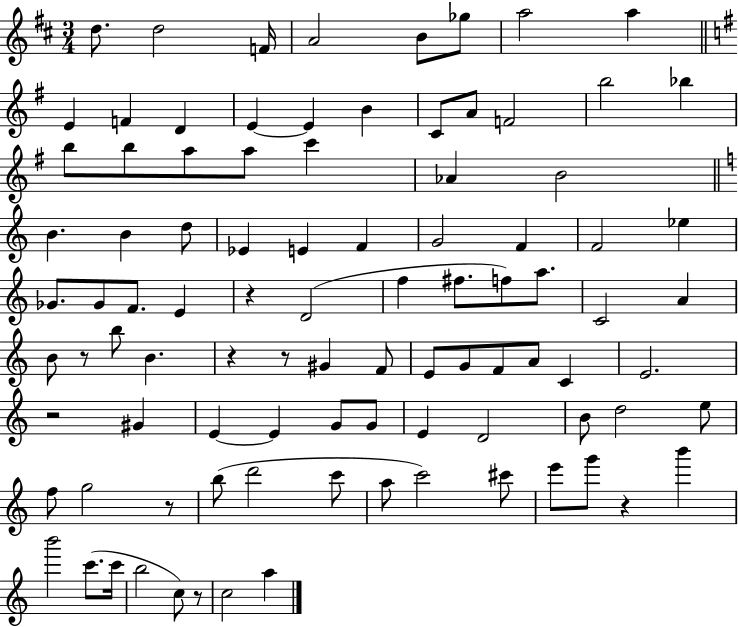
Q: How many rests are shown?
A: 8